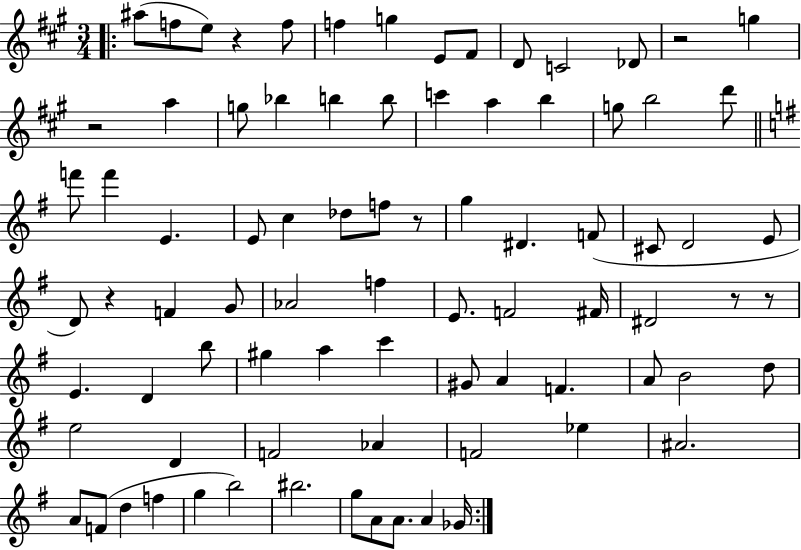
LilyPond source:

{
  \clef treble
  \numericTimeSignature
  \time 3/4
  \key a \major
  \repeat volta 2 { \bar ".|:" ais''8( f''8 e''8) r4 f''8 | f''4 g''4 e'8 fis'8 | d'8 c'2 des'8 | r2 g''4 | \break r2 a''4 | g''8 bes''4 b''4 b''8 | c'''4 a''4 b''4 | g''8 b''2 d'''8 | \break \bar "||" \break \key e \minor f'''8 f'''4 e'4. | e'8 c''4 des''8 f''8 r8 | g''4 dis'4. f'8( | cis'8 d'2 e'8 | \break d'8) r4 f'4 g'8 | aes'2 f''4 | e'8. f'2 fis'16 | dis'2 r8 r8 | \break e'4. d'4 b''8 | gis''4 a''4 c'''4 | gis'8 a'4 f'4. | a'8 b'2 d''8 | \break e''2 d'4 | f'2 aes'4 | f'2 ees''4 | ais'2. | \break a'8 f'8( d''4 f''4 | g''4 b''2) | bis''2. | g''8 a'8 a'8. a'4 ges'16 | \break }
}